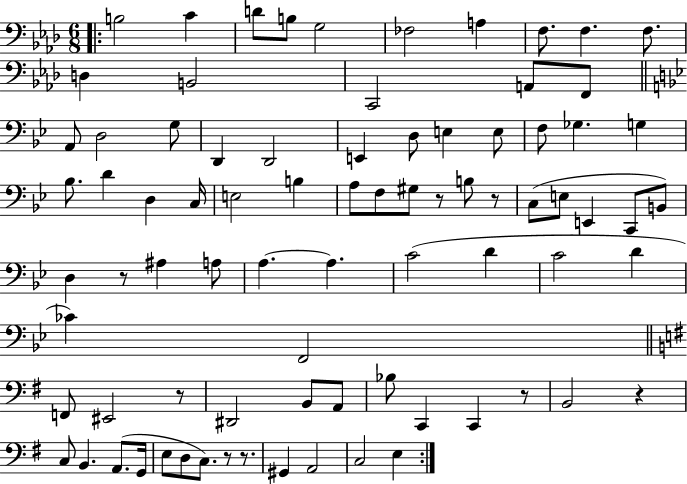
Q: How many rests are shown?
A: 8